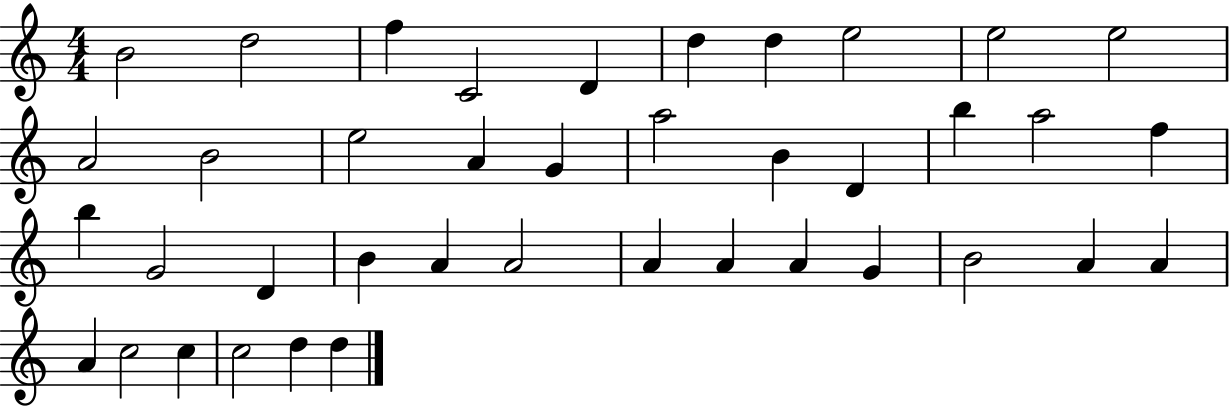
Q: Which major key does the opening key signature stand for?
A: C major